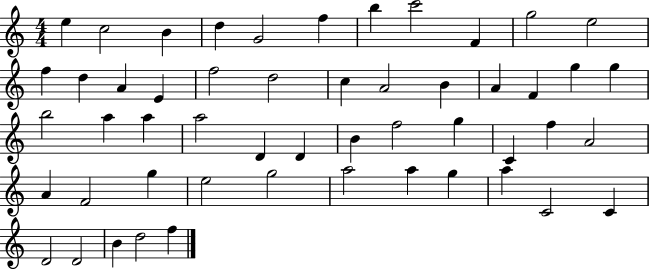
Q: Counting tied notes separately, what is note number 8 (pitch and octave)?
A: C6